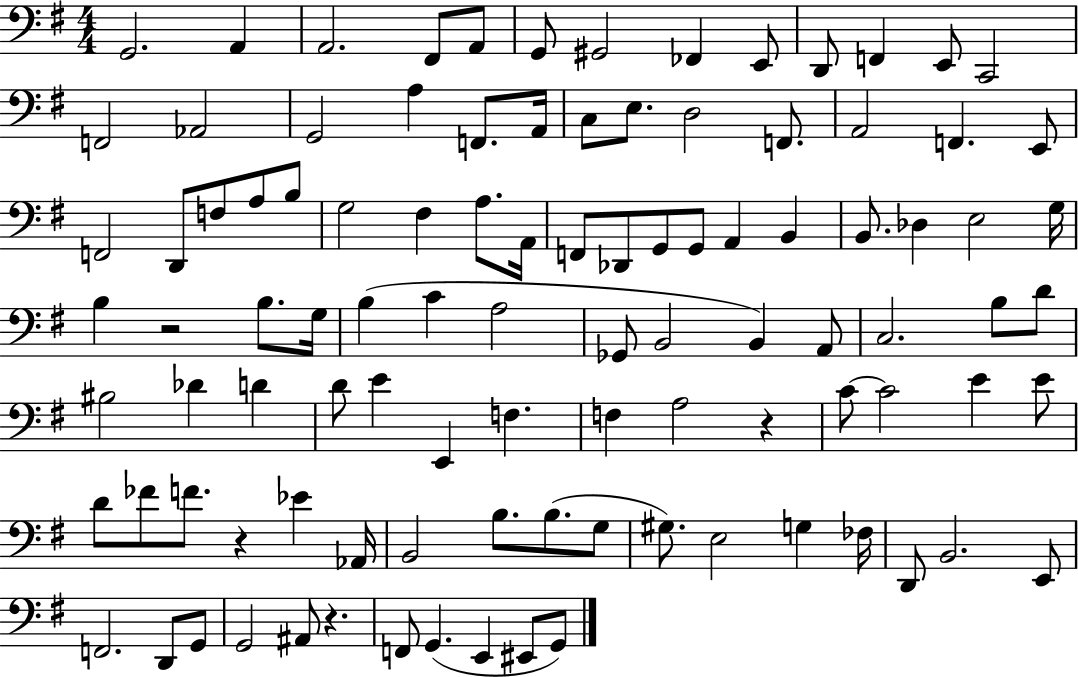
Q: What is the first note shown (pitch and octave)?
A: G2